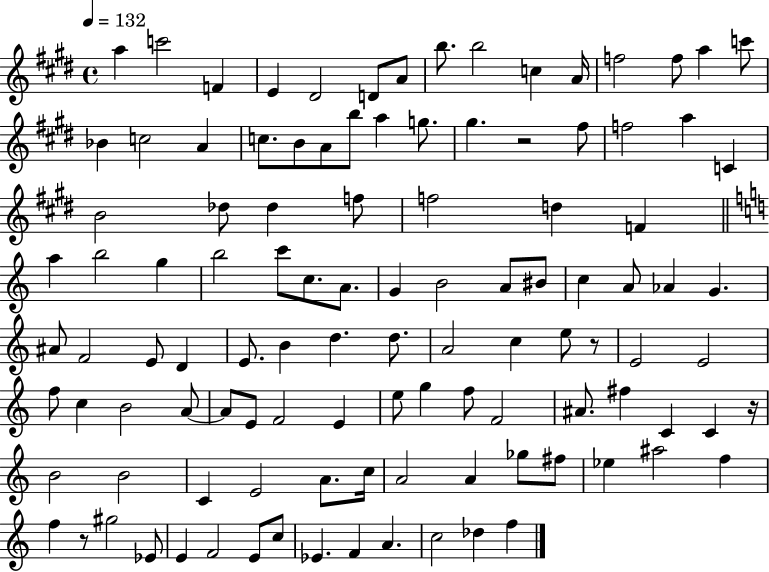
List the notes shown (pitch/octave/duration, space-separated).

A5/q C6/h F4/q E4/q D#4/h D4/e A4/e B5/e. B5/h C5/q A4/s F5/h F5/e A5/q C6/e Bb4/q C5/h A4/q C5/e. B4/e A4/e B5/e A5/q G5/e. G#5/q. R/h F#5/e F5/h A5/q C4/q B4/h Db5/e Db5/q F5/e F5/h D5/q F4/q A5/q B5/h G5/q B5/h C6/e C5/e. A4/e. G4/q B4/h A4/e B#4/e C5/q A4/e Ab4/q G4/q. A#4/e F4/h E4/e D4/q E4/e. B4/q D5/q. D5/e. A4/h C5/q E5/e R/e E4/h E4/h F5/e C5/q B4/h A4/e A4/e E4/e F4/h E4/q E5/e G5/q F5/e F4/h A#4/e. F#5/q C4/q C4/q R/s B4/h B4/h C4/q E4/h A4/e. C5/s A4/h A4/q Gb5/e F#5/e Eb5/q A#5/h F5/q F5/q R/e G#5/h Eb4/e E4/q F4/h E4/e C5/e Eb4/q. F4/q A4/q. C5/h Db5/q F5/q